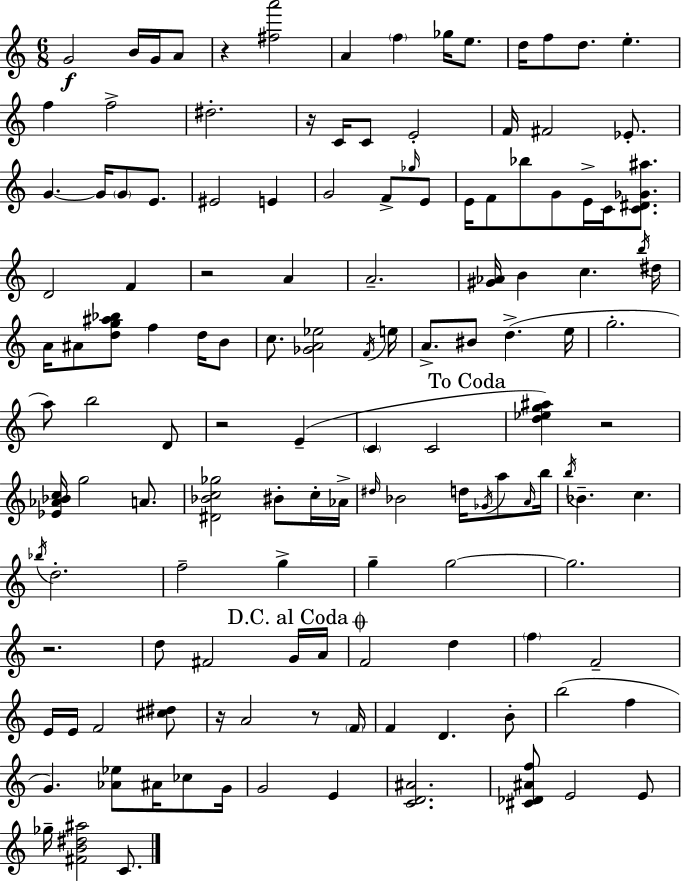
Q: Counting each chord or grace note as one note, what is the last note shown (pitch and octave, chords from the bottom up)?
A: C4